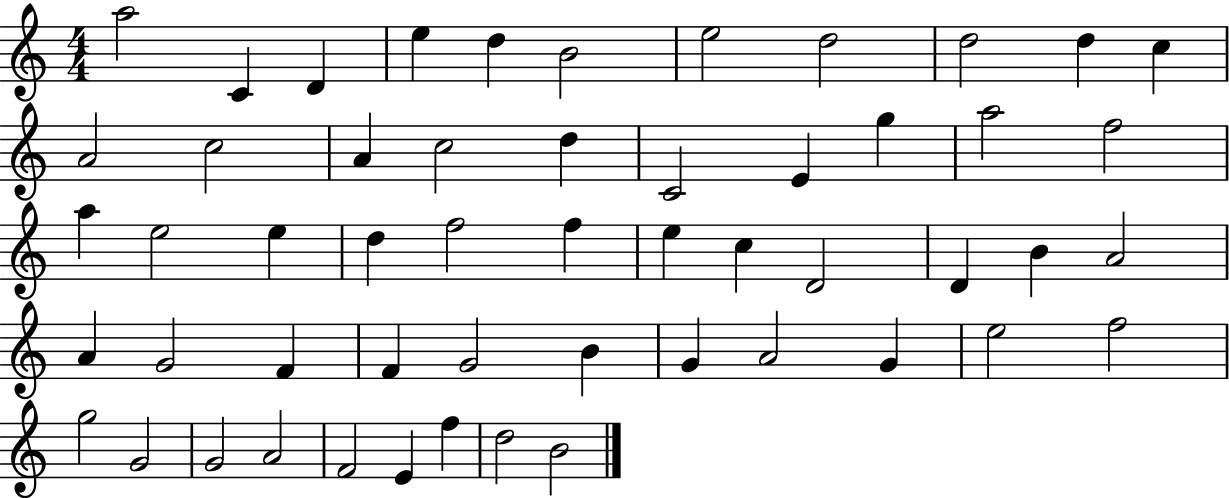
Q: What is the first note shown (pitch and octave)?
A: A5